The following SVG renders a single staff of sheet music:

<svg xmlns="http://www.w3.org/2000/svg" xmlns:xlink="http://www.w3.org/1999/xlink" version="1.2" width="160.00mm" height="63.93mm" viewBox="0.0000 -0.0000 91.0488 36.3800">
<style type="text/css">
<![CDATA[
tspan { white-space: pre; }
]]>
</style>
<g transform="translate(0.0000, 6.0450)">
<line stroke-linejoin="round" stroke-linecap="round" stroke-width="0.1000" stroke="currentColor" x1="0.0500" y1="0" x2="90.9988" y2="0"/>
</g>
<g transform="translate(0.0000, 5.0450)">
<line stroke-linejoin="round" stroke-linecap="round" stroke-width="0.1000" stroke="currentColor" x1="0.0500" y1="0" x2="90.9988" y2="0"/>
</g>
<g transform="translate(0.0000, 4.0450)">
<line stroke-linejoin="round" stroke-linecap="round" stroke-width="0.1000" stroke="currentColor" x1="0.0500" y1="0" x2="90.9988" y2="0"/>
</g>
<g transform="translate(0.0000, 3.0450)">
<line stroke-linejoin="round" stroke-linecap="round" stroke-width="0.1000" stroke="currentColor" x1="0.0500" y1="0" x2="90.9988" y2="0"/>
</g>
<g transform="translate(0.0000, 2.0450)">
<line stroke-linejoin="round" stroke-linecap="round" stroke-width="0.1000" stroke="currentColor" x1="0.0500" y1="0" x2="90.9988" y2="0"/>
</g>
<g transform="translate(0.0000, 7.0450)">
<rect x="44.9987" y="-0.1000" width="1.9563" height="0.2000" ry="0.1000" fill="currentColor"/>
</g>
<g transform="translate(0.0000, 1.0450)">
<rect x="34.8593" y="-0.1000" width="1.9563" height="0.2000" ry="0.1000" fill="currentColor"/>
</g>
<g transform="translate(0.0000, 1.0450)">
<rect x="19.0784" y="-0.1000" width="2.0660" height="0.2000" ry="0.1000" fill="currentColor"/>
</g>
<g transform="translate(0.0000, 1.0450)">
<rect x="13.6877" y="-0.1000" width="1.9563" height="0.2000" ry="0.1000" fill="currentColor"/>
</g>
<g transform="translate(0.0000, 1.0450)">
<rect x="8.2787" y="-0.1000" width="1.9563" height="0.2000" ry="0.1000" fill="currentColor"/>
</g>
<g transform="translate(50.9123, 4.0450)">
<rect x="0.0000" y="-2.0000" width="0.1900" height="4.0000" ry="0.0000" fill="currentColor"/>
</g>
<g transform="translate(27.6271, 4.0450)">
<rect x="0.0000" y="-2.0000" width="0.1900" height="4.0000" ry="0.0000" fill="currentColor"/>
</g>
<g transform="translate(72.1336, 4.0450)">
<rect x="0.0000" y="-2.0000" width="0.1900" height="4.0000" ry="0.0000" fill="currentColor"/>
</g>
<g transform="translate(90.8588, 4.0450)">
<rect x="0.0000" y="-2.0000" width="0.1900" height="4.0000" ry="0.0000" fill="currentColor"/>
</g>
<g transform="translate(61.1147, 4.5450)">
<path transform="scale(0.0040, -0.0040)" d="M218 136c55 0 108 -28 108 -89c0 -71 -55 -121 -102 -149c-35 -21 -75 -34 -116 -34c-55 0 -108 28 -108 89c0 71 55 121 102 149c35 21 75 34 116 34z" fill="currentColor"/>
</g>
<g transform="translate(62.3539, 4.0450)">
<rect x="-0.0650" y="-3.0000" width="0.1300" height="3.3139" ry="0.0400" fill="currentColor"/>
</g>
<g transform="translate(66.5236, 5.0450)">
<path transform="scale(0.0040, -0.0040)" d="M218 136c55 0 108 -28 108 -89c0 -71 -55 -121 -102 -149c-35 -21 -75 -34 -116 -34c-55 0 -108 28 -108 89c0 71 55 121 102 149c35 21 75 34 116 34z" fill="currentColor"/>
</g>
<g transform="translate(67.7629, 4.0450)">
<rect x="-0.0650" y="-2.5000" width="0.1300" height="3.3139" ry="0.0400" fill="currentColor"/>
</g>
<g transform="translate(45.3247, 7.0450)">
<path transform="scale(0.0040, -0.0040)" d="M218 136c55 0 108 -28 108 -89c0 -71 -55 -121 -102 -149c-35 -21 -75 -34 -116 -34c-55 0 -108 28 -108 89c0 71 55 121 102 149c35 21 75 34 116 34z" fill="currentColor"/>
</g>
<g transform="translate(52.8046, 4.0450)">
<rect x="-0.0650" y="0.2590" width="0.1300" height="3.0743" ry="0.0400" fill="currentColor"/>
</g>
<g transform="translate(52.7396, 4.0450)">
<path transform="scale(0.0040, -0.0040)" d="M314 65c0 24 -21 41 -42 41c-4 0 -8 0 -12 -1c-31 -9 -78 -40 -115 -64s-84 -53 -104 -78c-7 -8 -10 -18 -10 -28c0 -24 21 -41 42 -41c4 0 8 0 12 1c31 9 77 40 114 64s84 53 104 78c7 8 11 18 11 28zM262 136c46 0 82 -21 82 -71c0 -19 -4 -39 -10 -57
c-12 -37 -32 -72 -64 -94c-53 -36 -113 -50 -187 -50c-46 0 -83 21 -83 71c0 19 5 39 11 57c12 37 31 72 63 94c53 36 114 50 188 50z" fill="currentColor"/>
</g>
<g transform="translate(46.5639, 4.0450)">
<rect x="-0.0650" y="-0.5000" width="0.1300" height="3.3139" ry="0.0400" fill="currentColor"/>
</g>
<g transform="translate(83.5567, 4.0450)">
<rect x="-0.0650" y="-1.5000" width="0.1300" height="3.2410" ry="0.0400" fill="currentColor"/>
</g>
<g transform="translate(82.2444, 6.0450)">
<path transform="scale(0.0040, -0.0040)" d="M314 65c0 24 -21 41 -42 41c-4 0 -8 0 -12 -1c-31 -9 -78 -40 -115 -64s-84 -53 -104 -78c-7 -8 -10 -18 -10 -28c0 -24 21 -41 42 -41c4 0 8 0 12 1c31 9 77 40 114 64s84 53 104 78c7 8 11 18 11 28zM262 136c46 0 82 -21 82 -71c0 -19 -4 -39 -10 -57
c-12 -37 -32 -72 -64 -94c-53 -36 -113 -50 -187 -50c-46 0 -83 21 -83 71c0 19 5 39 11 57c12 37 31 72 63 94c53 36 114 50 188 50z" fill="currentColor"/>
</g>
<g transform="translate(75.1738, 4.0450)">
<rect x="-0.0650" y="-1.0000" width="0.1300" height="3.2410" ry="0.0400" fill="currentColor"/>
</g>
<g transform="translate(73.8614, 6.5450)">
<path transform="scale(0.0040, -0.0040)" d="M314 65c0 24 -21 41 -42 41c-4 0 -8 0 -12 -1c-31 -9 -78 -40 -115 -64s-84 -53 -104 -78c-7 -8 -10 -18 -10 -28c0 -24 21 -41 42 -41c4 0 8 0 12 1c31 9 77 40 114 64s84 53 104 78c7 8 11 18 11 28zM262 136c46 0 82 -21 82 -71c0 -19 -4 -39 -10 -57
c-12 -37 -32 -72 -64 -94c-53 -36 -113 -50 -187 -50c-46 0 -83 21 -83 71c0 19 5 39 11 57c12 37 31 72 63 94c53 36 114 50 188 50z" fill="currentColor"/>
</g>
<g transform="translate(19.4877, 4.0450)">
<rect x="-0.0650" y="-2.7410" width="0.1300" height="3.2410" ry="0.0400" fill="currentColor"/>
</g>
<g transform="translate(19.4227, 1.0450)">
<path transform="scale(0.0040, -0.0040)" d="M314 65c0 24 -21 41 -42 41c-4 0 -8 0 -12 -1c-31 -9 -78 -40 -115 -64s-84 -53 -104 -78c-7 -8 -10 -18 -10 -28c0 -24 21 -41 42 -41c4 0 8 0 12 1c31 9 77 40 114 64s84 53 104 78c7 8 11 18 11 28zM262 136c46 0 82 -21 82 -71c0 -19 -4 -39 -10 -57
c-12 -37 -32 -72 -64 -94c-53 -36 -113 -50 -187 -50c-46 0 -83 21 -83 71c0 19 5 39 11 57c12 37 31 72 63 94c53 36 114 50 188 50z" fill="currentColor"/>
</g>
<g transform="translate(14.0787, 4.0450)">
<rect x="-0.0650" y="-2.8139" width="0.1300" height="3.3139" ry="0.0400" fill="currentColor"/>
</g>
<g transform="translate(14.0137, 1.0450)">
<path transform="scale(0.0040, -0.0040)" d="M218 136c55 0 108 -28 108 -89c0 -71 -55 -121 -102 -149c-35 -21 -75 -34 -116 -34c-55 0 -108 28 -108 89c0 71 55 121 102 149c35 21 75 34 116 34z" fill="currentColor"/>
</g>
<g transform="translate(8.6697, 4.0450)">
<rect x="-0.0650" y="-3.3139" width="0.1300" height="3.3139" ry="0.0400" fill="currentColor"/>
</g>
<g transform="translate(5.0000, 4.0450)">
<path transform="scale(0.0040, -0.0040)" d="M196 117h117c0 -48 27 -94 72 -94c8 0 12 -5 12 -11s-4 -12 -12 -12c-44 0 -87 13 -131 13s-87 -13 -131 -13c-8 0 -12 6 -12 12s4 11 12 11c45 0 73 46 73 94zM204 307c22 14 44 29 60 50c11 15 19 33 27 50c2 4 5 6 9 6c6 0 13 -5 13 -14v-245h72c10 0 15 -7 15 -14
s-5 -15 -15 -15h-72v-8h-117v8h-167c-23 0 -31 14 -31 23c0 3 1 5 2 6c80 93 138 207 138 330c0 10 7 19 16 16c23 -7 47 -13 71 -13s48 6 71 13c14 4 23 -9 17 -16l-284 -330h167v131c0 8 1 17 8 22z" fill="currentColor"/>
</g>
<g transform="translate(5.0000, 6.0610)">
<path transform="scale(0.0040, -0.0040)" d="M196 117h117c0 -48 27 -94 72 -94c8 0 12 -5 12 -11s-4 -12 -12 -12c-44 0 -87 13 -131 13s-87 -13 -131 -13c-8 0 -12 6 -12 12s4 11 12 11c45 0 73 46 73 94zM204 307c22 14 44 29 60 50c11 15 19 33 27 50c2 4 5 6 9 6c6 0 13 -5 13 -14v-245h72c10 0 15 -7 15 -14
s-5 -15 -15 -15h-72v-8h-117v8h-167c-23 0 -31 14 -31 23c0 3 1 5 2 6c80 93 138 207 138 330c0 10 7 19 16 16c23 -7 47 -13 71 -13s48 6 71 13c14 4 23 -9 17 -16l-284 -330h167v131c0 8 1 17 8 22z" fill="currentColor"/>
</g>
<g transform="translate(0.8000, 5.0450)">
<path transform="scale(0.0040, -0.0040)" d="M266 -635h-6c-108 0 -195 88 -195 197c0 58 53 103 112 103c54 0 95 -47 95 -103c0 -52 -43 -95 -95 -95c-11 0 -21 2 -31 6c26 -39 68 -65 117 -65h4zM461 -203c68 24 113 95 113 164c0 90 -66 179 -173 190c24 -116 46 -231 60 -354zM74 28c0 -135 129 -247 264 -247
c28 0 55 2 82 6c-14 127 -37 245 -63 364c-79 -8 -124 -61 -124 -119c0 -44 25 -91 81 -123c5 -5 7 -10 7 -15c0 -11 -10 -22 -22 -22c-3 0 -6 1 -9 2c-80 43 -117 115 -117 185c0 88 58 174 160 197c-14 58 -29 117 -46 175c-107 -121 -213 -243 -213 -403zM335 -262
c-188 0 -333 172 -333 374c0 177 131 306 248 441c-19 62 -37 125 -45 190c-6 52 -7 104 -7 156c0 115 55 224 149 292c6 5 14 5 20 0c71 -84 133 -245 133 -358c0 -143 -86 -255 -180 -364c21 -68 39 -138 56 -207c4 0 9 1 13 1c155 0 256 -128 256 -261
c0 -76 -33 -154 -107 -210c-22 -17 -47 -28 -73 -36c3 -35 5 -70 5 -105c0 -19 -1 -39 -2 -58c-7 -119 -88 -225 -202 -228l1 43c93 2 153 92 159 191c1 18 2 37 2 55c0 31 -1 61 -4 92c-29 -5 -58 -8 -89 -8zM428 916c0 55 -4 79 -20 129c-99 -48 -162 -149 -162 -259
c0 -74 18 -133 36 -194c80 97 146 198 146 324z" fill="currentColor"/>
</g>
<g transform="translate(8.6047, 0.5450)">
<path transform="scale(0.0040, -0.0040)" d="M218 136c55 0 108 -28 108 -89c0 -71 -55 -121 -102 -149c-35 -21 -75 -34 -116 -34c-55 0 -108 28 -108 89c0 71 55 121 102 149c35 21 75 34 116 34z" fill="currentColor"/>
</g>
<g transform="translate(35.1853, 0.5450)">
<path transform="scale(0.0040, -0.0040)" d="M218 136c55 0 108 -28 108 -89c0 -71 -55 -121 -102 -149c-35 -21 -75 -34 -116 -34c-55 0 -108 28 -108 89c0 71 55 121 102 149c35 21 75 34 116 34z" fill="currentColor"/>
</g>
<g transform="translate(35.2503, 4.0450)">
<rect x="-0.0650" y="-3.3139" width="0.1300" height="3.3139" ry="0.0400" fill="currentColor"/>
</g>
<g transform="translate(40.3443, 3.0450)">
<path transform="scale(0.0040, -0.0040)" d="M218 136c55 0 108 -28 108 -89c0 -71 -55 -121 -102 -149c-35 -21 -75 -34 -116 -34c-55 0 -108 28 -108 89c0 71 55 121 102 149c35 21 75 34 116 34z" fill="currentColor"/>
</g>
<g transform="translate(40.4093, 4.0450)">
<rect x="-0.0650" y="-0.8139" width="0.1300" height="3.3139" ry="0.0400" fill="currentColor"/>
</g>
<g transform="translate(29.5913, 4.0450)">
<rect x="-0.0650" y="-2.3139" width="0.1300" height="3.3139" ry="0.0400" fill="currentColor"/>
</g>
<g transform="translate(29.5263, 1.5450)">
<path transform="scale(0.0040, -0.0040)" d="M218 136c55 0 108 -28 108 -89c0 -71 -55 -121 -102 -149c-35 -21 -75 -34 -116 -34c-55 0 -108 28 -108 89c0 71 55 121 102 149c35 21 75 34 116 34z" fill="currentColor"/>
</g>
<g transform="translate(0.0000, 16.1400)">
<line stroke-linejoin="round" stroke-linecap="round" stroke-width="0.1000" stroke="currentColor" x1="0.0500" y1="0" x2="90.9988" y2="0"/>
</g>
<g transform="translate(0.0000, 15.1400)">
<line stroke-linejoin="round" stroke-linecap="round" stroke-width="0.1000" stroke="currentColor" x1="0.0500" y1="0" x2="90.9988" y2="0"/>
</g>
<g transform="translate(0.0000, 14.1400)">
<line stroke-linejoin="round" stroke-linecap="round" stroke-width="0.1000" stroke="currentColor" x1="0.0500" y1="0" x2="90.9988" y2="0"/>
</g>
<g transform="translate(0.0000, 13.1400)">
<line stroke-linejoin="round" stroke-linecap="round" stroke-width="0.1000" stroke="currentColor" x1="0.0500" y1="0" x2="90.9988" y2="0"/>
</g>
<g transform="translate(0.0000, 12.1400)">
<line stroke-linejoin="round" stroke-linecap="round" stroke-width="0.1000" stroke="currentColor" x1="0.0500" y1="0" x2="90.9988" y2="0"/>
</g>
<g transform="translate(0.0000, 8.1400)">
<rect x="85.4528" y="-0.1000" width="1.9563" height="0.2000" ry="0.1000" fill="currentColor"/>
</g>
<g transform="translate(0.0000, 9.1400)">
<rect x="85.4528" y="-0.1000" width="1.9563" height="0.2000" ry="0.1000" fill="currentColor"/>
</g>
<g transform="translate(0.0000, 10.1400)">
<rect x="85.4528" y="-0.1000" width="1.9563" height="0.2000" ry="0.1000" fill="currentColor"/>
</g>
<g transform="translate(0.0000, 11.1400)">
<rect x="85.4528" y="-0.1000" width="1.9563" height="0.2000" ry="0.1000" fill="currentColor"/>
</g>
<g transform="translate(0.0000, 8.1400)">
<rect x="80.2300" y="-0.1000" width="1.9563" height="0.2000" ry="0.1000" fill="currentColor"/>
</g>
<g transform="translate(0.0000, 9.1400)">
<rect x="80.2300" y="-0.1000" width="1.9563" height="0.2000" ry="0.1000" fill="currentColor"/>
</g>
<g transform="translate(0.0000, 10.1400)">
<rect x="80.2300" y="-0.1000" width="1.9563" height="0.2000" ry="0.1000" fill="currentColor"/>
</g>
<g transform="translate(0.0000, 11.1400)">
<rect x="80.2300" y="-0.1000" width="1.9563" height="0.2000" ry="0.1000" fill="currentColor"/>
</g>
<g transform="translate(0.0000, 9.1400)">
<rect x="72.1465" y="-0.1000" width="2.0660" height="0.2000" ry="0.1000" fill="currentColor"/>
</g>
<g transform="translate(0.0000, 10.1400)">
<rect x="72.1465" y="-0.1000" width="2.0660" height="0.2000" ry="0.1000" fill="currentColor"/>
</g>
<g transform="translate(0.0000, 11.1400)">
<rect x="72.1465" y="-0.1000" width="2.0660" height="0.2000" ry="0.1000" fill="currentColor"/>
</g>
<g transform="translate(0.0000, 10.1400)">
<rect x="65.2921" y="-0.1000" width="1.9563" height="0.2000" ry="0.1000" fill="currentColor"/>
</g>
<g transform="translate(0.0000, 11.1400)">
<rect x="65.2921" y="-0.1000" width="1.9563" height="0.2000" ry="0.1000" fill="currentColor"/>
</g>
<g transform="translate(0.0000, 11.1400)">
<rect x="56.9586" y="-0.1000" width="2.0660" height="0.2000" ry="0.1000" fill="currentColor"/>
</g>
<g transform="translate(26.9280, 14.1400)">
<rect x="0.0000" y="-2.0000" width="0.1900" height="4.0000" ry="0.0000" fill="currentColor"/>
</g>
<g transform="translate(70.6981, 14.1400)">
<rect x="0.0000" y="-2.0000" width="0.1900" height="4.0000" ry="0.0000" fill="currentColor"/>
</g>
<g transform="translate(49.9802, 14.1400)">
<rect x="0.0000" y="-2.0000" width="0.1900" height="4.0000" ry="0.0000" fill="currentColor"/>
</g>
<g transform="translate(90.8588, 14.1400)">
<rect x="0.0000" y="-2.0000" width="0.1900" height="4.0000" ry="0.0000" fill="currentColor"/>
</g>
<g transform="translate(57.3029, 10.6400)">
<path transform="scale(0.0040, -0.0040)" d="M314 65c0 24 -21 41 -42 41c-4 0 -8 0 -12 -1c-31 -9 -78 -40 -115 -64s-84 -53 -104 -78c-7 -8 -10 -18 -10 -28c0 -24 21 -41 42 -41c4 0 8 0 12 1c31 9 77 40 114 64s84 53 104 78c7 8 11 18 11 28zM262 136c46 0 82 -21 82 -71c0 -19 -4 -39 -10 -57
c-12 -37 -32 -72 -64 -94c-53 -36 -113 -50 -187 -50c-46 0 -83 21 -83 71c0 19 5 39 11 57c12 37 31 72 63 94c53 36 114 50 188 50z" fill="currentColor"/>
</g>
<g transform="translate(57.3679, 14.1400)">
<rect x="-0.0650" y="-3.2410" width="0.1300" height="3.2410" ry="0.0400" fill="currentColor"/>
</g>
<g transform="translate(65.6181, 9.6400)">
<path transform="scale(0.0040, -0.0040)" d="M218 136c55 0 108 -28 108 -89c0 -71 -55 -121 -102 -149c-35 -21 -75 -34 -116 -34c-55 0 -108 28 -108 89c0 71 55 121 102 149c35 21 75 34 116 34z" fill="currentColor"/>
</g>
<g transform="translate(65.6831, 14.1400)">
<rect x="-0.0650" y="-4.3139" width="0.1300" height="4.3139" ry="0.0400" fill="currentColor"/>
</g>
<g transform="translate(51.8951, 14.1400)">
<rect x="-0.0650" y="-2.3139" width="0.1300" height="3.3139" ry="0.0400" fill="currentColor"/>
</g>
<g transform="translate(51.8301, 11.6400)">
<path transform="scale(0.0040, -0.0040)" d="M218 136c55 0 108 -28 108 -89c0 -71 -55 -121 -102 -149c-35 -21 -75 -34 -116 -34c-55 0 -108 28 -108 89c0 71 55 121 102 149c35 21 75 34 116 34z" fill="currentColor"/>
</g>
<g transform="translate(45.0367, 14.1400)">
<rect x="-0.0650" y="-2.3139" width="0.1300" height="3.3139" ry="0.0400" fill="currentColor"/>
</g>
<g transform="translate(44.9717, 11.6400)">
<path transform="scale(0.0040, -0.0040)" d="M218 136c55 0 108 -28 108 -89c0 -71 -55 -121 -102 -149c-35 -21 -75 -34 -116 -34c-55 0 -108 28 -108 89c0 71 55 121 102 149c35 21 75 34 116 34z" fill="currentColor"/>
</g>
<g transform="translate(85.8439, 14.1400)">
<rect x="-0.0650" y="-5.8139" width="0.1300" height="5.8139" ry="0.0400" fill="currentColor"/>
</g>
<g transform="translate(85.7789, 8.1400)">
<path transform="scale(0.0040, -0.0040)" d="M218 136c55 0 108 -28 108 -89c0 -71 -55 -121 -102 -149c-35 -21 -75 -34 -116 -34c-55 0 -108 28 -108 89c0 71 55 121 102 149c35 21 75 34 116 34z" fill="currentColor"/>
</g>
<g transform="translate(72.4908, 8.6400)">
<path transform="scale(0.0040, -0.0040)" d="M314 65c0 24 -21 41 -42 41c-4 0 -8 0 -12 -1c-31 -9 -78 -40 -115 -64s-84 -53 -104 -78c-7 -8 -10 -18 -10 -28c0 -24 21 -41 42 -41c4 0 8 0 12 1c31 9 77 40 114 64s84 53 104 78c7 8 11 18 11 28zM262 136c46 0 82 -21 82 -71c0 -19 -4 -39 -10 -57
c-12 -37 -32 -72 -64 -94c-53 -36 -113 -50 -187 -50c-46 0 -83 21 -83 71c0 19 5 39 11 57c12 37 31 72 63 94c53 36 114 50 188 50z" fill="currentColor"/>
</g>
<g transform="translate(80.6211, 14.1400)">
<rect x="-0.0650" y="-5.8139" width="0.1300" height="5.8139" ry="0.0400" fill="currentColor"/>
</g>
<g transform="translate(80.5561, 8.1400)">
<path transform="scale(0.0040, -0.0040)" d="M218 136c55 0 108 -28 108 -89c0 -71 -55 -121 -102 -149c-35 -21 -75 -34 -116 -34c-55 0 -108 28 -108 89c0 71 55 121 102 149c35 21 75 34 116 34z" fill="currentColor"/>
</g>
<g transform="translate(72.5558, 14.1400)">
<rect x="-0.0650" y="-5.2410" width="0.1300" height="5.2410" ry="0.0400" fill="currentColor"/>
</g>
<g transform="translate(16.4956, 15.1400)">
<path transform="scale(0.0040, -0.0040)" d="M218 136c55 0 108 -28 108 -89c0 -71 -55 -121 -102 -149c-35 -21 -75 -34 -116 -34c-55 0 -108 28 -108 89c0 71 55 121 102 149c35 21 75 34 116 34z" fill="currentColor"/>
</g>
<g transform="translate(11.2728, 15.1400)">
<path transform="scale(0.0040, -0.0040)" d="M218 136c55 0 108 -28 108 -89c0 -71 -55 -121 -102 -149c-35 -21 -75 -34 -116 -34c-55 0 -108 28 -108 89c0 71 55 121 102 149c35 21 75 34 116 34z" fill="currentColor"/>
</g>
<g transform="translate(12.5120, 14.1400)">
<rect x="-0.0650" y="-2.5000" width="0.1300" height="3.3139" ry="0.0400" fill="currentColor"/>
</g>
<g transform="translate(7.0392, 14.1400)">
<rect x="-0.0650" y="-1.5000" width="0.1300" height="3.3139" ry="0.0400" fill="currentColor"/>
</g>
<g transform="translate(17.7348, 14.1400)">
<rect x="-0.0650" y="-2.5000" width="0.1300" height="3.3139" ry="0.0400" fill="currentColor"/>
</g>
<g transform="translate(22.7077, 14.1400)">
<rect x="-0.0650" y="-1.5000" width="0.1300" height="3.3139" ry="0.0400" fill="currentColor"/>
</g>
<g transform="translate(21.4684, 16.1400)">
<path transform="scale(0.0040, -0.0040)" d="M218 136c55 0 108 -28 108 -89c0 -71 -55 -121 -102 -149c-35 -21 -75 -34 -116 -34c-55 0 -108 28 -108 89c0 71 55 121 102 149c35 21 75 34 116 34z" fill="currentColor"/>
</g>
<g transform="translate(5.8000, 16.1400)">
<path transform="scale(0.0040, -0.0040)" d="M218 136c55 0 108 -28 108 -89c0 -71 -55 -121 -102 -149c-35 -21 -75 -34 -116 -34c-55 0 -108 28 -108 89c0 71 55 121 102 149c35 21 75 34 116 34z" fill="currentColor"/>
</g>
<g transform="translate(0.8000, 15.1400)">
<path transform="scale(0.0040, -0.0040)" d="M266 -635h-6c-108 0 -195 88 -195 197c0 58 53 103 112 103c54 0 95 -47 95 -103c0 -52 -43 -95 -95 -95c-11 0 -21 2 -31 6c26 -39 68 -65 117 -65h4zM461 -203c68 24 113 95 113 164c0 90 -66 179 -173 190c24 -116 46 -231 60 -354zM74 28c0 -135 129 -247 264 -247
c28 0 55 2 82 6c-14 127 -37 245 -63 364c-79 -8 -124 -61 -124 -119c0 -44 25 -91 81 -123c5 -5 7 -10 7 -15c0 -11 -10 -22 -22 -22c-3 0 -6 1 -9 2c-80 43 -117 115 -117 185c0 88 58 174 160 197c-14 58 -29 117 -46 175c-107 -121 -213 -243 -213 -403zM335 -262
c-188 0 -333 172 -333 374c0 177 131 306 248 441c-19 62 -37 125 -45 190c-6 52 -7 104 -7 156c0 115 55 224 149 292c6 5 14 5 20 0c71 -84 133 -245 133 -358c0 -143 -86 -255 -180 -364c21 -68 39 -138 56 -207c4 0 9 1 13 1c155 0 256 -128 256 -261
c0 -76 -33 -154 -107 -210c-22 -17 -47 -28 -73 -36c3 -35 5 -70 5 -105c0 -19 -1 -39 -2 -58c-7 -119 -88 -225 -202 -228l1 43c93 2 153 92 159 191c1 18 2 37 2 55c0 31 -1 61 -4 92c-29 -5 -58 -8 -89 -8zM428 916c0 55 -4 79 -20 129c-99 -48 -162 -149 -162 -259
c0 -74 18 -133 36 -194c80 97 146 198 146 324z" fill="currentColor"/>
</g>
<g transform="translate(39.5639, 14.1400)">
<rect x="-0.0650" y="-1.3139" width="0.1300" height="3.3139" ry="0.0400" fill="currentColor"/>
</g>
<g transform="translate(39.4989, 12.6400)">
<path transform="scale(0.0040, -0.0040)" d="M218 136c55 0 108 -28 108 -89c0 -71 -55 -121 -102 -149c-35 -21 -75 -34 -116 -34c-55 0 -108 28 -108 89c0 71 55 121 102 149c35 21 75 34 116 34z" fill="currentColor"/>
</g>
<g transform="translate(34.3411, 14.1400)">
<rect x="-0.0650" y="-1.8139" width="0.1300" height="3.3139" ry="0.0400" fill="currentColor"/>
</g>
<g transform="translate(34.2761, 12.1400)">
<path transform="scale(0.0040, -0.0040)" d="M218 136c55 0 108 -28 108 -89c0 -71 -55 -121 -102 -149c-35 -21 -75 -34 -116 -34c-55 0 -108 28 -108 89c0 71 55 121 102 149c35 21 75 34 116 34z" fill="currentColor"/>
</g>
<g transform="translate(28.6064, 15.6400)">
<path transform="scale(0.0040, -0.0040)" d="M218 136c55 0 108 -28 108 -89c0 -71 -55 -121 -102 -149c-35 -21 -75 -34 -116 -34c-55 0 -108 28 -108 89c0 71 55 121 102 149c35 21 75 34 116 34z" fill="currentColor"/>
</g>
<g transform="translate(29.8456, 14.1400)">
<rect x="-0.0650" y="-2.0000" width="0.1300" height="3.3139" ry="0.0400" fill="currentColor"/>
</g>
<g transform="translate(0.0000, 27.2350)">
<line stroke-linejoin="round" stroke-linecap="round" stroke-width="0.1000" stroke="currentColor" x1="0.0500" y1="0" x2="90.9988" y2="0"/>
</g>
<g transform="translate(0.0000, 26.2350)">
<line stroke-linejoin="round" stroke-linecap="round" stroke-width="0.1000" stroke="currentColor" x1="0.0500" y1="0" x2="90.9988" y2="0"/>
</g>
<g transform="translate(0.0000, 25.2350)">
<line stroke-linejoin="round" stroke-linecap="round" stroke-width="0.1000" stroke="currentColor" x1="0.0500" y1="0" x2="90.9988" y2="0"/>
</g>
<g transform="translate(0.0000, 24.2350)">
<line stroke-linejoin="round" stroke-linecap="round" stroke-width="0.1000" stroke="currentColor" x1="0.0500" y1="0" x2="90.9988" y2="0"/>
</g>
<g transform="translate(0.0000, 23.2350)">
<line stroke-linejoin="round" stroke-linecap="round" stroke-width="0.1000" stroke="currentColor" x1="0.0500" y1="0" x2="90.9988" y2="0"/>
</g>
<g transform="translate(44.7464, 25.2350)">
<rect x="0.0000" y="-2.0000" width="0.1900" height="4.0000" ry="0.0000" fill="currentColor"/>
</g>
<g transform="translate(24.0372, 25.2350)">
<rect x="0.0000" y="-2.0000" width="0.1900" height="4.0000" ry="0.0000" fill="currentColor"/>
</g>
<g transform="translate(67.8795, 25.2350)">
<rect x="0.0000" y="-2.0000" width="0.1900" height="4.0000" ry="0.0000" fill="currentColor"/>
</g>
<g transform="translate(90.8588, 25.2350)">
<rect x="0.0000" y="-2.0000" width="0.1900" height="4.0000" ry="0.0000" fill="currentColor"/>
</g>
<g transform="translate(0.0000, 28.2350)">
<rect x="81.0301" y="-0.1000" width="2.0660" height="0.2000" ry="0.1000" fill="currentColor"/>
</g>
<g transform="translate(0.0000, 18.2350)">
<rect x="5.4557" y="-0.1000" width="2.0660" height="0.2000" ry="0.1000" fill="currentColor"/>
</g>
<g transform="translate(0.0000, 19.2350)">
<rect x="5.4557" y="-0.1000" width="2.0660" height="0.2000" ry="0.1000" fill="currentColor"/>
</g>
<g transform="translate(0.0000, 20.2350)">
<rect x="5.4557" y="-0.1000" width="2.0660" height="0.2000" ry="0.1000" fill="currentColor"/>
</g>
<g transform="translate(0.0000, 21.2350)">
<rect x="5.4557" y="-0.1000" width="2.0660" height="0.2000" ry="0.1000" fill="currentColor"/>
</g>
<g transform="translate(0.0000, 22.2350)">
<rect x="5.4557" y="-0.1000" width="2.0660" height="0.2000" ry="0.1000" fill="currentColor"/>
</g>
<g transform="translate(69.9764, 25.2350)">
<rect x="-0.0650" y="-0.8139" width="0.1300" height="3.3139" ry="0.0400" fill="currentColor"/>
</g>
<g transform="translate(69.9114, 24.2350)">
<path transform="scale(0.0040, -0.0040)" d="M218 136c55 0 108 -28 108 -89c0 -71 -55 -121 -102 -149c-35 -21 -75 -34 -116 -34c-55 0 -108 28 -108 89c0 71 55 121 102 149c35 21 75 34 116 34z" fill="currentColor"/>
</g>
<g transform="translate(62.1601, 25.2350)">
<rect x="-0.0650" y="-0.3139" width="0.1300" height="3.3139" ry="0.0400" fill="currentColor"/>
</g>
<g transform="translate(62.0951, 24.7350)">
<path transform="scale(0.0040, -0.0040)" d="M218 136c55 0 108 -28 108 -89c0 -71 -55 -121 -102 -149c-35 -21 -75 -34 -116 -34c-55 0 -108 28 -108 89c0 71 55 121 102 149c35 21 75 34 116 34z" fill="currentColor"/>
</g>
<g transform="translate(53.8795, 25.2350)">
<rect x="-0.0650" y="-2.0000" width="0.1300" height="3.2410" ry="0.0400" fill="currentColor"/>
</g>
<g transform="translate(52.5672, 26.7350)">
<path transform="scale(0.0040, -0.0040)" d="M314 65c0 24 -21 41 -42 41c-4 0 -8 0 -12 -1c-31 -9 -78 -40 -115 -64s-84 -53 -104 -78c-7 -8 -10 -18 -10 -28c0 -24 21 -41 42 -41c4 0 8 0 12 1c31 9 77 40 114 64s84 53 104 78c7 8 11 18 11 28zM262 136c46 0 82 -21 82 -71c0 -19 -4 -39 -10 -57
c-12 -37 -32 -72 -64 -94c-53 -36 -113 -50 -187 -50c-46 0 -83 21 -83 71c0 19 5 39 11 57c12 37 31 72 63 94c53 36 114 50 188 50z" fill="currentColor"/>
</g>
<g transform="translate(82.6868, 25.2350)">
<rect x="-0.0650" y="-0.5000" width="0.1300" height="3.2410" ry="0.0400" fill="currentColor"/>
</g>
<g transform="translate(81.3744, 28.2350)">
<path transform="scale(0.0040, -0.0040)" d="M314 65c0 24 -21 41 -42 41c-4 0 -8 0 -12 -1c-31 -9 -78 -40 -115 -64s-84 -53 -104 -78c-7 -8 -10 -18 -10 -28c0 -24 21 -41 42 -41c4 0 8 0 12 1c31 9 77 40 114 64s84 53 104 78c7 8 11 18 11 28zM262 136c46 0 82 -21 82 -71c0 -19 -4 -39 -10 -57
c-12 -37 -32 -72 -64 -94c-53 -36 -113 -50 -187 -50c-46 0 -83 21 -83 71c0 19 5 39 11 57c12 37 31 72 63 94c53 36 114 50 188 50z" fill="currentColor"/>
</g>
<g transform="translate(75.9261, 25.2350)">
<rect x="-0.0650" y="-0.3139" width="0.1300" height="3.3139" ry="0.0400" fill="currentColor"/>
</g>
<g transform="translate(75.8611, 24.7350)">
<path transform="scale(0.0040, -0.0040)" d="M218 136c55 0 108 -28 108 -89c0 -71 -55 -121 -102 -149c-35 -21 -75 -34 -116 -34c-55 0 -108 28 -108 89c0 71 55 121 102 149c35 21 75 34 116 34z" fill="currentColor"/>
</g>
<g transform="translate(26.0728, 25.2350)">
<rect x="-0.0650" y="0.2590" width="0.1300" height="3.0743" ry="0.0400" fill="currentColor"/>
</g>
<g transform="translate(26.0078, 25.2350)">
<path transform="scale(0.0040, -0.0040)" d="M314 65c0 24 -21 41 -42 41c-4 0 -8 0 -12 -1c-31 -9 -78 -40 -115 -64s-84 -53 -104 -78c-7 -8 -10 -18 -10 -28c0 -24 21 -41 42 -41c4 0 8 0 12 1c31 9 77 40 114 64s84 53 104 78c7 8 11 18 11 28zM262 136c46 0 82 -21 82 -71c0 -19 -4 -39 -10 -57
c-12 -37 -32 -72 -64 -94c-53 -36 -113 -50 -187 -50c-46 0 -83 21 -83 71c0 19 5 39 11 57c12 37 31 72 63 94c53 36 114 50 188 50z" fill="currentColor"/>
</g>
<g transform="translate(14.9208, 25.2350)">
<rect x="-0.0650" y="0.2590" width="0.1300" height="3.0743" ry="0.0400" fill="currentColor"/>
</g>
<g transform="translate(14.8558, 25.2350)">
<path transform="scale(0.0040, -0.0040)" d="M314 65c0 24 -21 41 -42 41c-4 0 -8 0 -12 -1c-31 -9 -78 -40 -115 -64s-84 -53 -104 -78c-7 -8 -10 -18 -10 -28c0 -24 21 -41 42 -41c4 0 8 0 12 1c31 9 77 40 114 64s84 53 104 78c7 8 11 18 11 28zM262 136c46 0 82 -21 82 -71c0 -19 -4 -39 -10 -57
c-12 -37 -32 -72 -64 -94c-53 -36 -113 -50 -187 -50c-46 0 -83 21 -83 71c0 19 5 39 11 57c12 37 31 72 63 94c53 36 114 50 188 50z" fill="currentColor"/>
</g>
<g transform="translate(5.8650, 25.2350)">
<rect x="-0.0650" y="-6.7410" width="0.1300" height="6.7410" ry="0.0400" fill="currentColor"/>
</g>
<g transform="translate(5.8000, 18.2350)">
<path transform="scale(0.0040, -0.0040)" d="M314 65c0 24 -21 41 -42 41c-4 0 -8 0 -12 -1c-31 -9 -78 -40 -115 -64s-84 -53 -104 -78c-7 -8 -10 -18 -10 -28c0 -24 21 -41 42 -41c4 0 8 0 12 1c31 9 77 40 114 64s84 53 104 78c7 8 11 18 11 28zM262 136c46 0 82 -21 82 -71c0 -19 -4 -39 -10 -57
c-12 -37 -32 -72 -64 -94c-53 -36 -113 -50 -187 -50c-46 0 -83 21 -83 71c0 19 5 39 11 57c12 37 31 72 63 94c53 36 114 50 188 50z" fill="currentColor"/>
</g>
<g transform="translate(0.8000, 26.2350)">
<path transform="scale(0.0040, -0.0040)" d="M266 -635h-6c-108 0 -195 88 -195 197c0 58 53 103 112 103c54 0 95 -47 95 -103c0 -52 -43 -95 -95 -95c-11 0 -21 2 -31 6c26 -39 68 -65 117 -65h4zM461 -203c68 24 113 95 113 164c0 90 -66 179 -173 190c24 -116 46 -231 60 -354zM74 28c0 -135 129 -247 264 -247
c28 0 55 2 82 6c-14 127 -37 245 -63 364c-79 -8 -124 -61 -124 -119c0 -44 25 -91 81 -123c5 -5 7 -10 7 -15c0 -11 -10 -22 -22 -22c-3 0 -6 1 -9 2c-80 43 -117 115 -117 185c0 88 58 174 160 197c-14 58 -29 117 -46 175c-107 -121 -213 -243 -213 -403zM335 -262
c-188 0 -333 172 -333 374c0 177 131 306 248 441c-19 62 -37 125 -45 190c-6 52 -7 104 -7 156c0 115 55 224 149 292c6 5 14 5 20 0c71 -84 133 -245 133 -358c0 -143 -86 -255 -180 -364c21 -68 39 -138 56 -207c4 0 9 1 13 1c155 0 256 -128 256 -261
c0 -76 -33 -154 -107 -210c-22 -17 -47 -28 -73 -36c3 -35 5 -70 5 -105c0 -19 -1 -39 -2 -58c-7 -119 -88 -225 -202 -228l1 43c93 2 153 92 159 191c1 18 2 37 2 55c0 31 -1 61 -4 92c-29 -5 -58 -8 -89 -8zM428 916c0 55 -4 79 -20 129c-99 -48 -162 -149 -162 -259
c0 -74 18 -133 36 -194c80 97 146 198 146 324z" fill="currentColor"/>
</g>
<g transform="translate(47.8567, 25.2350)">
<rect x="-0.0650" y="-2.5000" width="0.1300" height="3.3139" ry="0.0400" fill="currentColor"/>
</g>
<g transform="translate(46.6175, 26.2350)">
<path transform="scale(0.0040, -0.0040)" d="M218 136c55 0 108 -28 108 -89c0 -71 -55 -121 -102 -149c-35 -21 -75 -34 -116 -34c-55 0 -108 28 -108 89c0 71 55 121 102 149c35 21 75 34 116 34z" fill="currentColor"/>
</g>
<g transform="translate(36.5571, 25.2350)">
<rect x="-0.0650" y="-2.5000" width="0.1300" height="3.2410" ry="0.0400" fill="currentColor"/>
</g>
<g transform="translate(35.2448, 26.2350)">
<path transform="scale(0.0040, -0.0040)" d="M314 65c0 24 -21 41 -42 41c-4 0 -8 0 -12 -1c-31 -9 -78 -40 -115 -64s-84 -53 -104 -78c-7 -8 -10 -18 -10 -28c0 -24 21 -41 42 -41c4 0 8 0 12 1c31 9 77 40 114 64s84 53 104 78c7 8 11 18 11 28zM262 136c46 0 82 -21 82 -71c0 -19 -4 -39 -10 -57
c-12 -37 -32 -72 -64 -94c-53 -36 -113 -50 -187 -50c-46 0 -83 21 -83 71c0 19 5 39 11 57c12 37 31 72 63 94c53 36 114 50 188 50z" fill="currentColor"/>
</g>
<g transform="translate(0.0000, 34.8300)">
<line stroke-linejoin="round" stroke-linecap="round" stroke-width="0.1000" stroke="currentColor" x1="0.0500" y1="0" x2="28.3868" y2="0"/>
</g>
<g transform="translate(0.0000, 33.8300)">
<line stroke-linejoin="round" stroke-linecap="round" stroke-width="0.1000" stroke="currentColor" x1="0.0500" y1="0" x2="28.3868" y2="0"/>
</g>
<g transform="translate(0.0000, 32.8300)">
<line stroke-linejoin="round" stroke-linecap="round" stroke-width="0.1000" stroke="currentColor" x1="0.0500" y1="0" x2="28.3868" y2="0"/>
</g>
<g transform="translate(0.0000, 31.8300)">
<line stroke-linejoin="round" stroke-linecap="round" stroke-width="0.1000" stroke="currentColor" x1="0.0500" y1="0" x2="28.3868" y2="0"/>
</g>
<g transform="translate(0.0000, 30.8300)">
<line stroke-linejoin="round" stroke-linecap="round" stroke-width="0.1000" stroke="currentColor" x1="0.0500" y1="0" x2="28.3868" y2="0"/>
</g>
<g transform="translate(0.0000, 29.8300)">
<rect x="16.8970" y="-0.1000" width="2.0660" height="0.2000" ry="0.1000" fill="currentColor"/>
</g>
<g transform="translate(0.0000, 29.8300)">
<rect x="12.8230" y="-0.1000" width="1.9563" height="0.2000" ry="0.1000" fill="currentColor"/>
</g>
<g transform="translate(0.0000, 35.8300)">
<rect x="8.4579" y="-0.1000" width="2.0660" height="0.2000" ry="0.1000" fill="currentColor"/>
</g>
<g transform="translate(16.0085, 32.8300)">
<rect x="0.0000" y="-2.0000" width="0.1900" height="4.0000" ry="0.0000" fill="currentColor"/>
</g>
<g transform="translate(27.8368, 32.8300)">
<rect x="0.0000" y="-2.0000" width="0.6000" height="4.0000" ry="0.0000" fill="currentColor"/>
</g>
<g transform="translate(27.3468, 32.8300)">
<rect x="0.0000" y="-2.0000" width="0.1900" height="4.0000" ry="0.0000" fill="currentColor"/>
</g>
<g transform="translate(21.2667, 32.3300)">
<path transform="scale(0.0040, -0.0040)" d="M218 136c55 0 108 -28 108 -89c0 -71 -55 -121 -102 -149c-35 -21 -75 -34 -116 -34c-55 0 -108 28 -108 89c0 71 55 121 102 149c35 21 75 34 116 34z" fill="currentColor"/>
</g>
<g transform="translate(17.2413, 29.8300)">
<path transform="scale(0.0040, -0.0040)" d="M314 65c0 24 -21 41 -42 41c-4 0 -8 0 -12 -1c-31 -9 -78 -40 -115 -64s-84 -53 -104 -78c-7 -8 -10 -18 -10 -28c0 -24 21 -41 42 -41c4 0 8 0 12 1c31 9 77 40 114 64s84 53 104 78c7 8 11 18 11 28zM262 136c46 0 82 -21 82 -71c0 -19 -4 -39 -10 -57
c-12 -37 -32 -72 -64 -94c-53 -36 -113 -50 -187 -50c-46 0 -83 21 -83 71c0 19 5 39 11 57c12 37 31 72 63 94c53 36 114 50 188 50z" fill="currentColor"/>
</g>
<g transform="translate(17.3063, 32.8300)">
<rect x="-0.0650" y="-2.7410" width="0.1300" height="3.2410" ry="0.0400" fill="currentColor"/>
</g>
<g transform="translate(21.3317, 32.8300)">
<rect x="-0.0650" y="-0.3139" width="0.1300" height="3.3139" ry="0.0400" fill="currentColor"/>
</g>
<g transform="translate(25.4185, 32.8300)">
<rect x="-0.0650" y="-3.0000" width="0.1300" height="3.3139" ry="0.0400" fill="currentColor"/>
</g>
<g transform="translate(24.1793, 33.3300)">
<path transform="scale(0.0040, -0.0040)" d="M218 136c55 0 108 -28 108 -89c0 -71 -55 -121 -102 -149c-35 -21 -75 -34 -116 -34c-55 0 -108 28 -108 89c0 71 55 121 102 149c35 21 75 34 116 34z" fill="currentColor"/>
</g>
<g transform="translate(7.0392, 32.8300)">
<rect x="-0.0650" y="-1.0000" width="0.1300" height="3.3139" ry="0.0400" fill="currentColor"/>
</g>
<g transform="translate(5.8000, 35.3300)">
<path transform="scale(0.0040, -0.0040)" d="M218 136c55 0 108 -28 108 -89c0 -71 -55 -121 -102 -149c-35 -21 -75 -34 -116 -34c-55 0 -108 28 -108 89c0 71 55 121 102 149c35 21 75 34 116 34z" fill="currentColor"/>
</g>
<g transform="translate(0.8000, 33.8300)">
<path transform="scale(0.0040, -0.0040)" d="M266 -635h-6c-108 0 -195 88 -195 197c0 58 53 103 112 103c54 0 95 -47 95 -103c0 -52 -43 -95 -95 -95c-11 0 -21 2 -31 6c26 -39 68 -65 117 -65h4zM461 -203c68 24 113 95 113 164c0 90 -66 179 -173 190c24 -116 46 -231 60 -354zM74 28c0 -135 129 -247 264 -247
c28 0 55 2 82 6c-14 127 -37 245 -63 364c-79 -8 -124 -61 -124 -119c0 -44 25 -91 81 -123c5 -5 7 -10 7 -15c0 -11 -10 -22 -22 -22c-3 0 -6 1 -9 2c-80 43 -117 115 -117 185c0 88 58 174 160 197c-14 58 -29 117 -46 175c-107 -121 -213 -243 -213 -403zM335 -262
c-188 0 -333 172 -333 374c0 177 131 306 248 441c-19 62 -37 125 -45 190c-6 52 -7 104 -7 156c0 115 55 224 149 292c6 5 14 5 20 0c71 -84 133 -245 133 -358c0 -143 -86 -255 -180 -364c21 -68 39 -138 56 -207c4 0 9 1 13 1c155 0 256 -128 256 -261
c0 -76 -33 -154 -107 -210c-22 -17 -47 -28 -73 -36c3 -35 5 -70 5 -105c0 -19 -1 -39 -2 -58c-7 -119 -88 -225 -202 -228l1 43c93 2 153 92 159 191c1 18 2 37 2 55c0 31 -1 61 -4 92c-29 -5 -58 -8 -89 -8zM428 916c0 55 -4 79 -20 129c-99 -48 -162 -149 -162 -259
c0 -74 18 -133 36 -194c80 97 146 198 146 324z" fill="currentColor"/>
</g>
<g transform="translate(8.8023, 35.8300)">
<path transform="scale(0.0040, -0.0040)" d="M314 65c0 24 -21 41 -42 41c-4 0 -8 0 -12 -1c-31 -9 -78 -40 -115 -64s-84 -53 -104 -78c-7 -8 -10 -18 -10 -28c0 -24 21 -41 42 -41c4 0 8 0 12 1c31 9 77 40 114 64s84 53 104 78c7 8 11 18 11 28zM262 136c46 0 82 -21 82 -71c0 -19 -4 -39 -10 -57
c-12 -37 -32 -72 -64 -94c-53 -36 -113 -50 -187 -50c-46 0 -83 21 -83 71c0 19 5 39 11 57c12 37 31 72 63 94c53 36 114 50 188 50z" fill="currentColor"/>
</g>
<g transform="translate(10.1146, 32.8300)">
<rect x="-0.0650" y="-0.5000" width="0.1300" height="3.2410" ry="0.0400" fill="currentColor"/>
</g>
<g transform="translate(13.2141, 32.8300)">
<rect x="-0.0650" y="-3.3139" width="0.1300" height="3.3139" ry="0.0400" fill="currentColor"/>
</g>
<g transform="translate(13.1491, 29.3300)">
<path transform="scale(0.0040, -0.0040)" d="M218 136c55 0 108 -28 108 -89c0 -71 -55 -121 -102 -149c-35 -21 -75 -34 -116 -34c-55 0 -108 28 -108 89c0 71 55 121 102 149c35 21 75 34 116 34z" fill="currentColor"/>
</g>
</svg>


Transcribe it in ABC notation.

X:1
T:
M:4/4
L:1/8
K:C
b2 a2 a4 | g2 b2 d2 C2 | B4 A2 G2 | D4 E4 |
E2 G2 G2 E2 | F2 f2 e2 g2 | g2 b4 d'2 | f'4 g'2 g'2 |
b'4 B4 | B4 G4 | G2 F4 c2 | d2 c2 C4 |
D2 C4 b2 | a4 c2 A2 |]